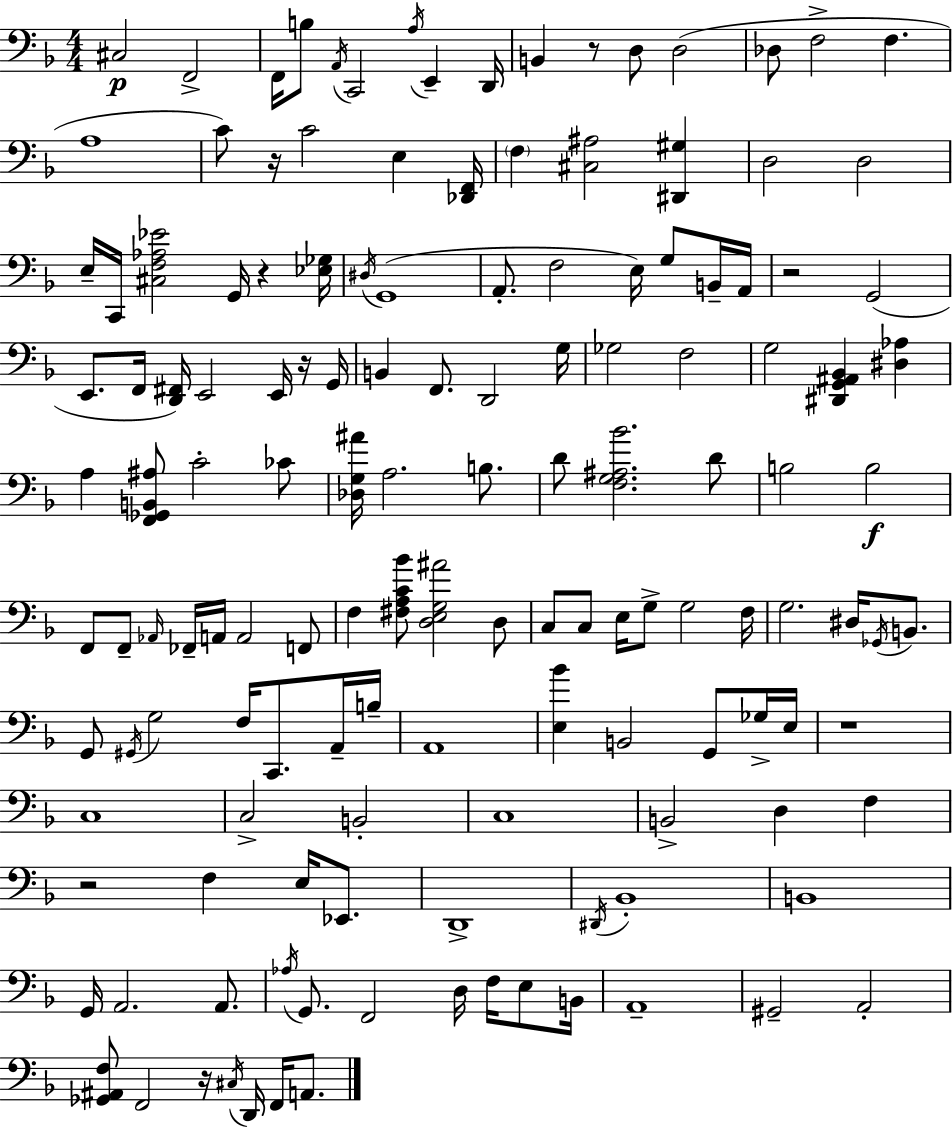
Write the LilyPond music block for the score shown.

{
  \clef bass
  \numericTimeSignature
  \time 4/4
  \key d \minor
  cis2\p f,2-> | f,16 b8 \acciaccatura { a,16 } c,2 \acciaccatura { a16 } e,4-- d,16 | b,4 r8 d8 d2( | des8 f2-> f4. | \break a1 | c'8) r16 c'2 e4 <des, f,>16 | \parenthesize f4 <cis ais>2 <dis, gis>4 | d2 d2 | \break e16-- c,16 <cis f aes ees'>2 g,16 r4 <ees ges>16 | \acciaccatura { dis16 }( g,1 | a,8.-. f2 e16) g8 b,16-- a,16 | r2 g,2( | \break e,8. f,16 <d, fis,>16) e,2 e,16 r16 g,16 | b,4 f,8. d,2 g16 | ges2 f2 | g2 <dis, g, ais, bes,>4 <dis aes>4 | \break a4 <f, ges, b, ais>8 c'2-. ces'8 | <des g ais'>16 a2. b8. | d'8 <f g ais bes'>2. d'8 | b2 b2\f | \break f,8 f,8-- \grace { aes,16 } fes,16-- a,16 a,2 f,8 | f4 <fis a c' bes'>8 <d e g ais'>2 d8 | c8 c8 e16 g8-> g2 f16 | g2. dis16 \acciaccatura { ges,16 } b,8. | \break g,8 \acciaccatura { gis,16 } g2 f16 c,8. a,16-- b16-- | a,1 | <e bes'>4 b,2 g,8 ges16-> e16 | r1 | \break c1 | c2-> b,2-. | c1 | b,2-> d4 f4 | \break r2 f4 e16 ees,8. | d,1-> | \acciaccatura { dis,16 } bes,1-. | b,1 | \break g,16 a,2. a,8. | \acciaccatura { aes16 } g,8. f,2 d16 f16 e8 b,16 | a,1-- | gis,2-- a,2-. | \break <ges, ais, f>8 f,2 r16 \acciaccatura { cis16 } d,16 f,16 a,8. | \bar "|."
}